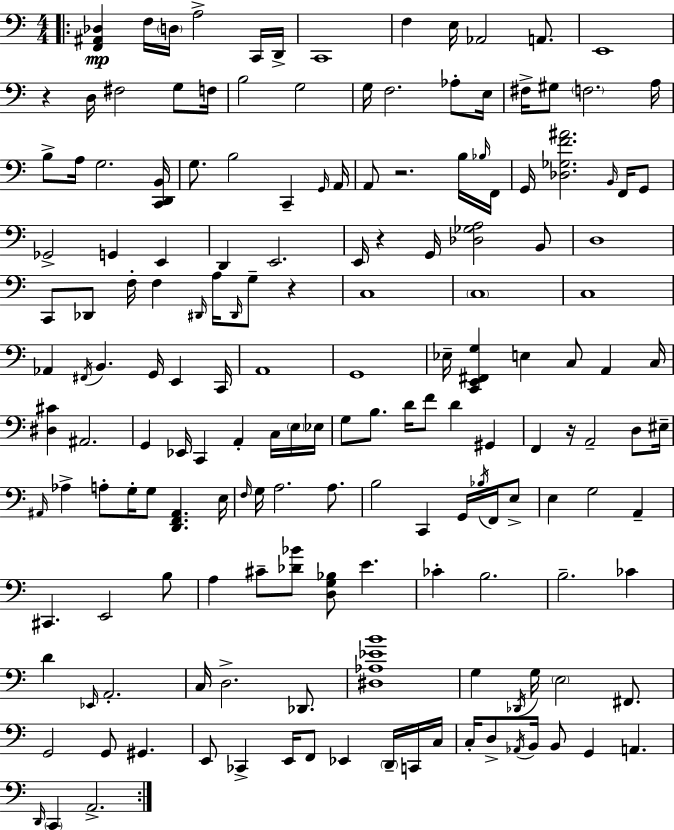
X:1
T:
M:4/4
L:1/8
K:Am clef=bass
|: !mp![F,,^A,,_D,]2 F,/2 =D,/2 !accent!=A,4 C,,/2 !accent!=D,,/2 | C,,8 | F,2 E,/2 _A,,4 =A,,3/2 | E,,8 |
z2 D,/2 ^F,4 G, =F,/2 | B,4 G,4 | G,/2 F,6 ._A, E,/2 | !accent!^F,/2 ^G, =F,6 A,/2 |
!accent!B, A,/2 G,6 [C,,D,,B,,]/2 | G,3/2 B,4 !tenuto!C,,2 {G,,/2} A,,/2 | A,, z6 B,/2 {_B,/2} F,,/2 | G,,/2 [_D,_G,F^A]6 {B,,/2} F,,/2 =G,, |
!accent!_G,,4 =G,,2 E,,2 | D,,2 E,,6 | E,,/2 z2 G,,/2 [_D,_G,A,]4 B,, | D,8 |
C,, _D,, .F,/2 F,2 {^D,,/2} A,/2 {^D,,/2} !tenuto!G, z2 | C,8 | C,8 | C,8 |
_A,,2 {/^F,,/2} B,,3 G,,/2 E,,2 C,,/2 | A,,8 | G,,8 | !tenuto!_E,/2 [C,,=E,,^F,,G,]2 =E,2 C, A,,2 C,/2 |
[^D,^C]2 ^A,,6 | G,,2 _E,,/2 C,,2 .A,,2 C,/2 =E,/2 _E,/2 | G, B,3/2 D/2 F D2 ^G,,2 | F,,2 z/2 !tenuto!A,,4 D, !tenuto!^E,/2 |
{^A,,/2} !accent!_A,2 .=A, .G,/2 G, [D,,F,,^A,,]3 E,/2 | {F,/2} G,/2 A,6 A,3/2 | B,4 C,,2 G,,/2 {/_B,/2} F,,/2 !accent!E, | E,2 G,4 !tenuto!A,,2 |
^C,,3 E,,4 B, | A,2 !tenuto!^C [_D_B] [=D,G,_B,] E3 | ._C2 B,6 | !tenuto!B,6 _C2 |
D2 {_E,,/2} .A,,6 | C,/2 !accent!D,6 _D,,3/2 | [^D,_A,_EB]8 | G,2 {/_D,,/2} G,/2 E,4 ^F,,3/2 |
G,,4 G,, ^G,,3 | E,, !accent!_C,,2 E,,/2 F,, _E,,2 !tenuto!D,,/2 =C,,/2 =C,/2 | .C,/2 !accent!D, {/_A,,/2} B,,/2 B,, G,,2 =A,,3 | {D,,/2} C,,2 !accent!A,,6 :|